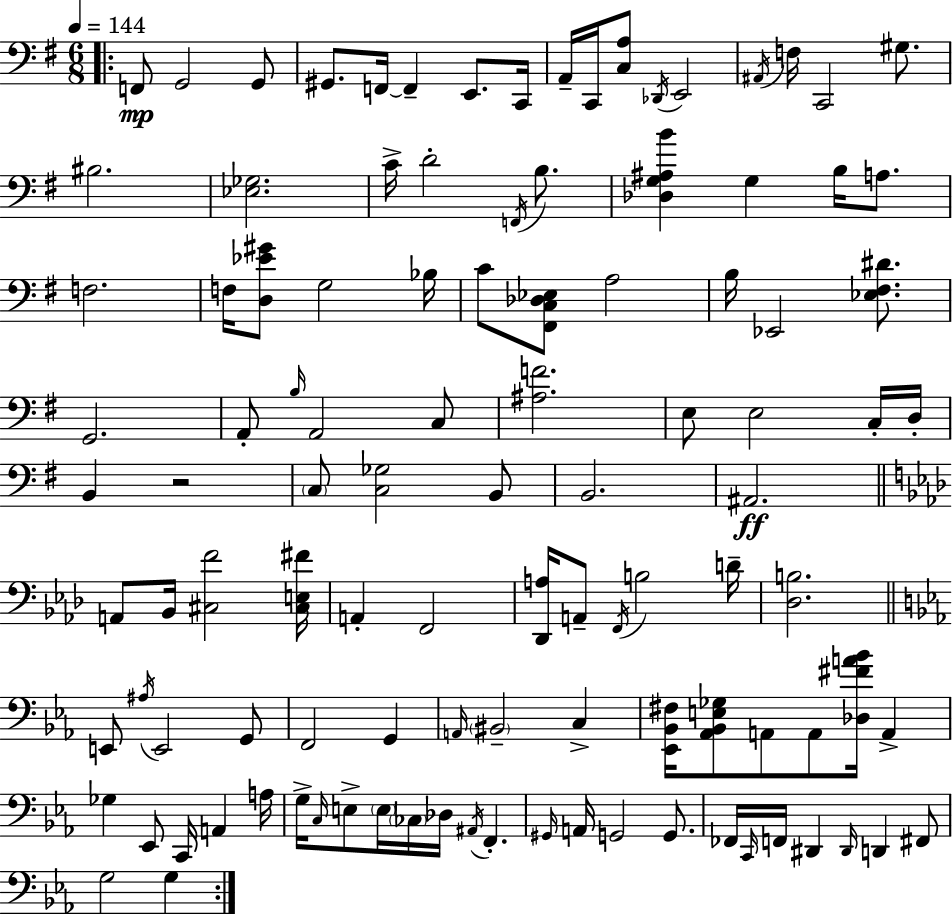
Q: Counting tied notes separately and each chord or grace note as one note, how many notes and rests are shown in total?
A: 108